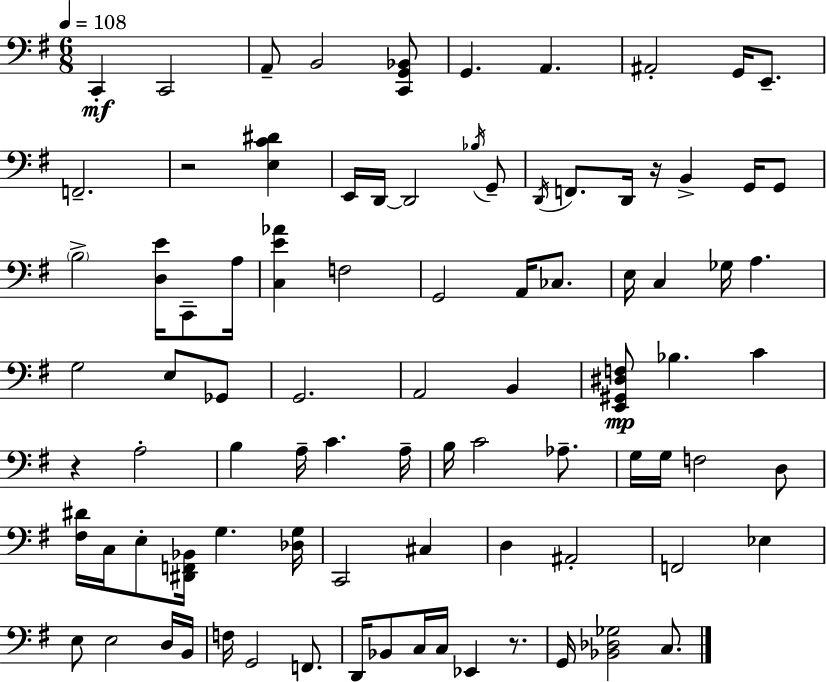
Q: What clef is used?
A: bass